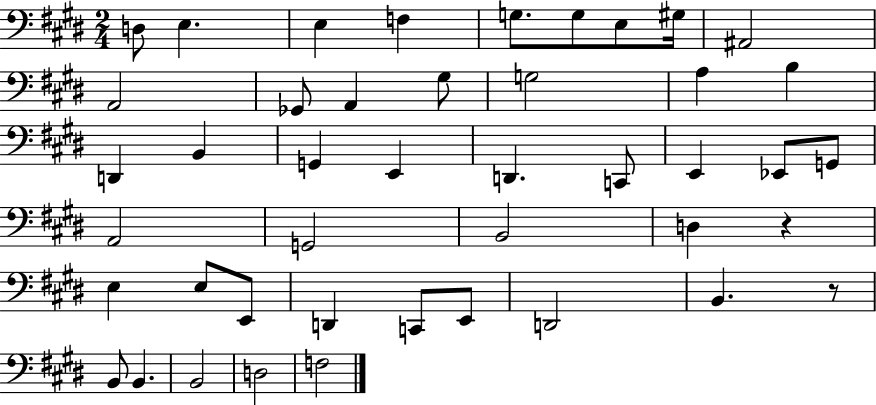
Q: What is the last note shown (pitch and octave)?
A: F3